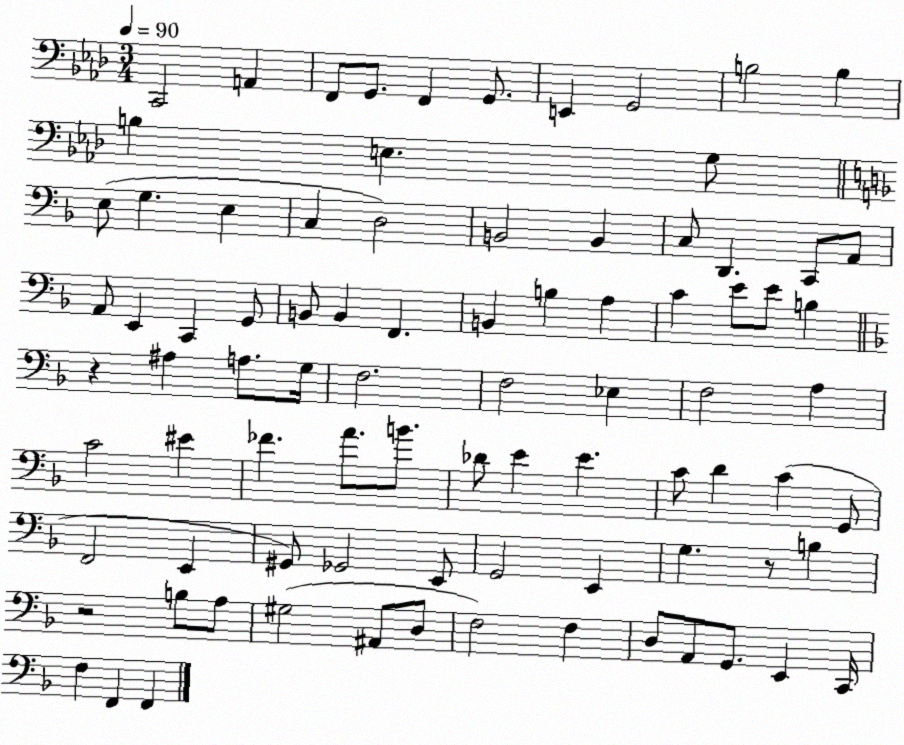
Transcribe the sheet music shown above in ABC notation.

X:1
T:
M:3/4
L:1/8
Q:1/4=90
K:Ab clef=bass
C,,4 =A,,2 | F,, G,,3/2 F,,2 G,,3/2 | =E,,2 G,,4 | =B,4 =B,2 |
=B,2 =E,3 G, ||
K:Dm clef=bass
(E, G,3 E,2 | C,2 D,4) | =B,,4 =B,,2 | C, D,,3 C,, A,, |
A,, E,,2 C,,2 G,, | =B,, =B,,2 F,,3 | =B,,2 =B,2 A,2 | C2 E E =B,2 ||
K:Dm clef=bass
z2 ^A,2 =A,3/2 G,/2 | F,6 | F,4 _E,2 | F,4 A,2 |
C4 ^E2 | _F3 A3/2 =B3/2 | _D E2 E3 | C D2 (C2 G,, |
F,,4 E,,2 | ^G,,) _G,,4 E,, | G,,4 E,,2 | G,3 z =B,2 |
z4 =B, A, | (^G,4 ^A,, D, | F,4) F,2 | D, A,, G,,3/2 E,,2 C,,/2 |
F,2 F,,2 F,,2 |]